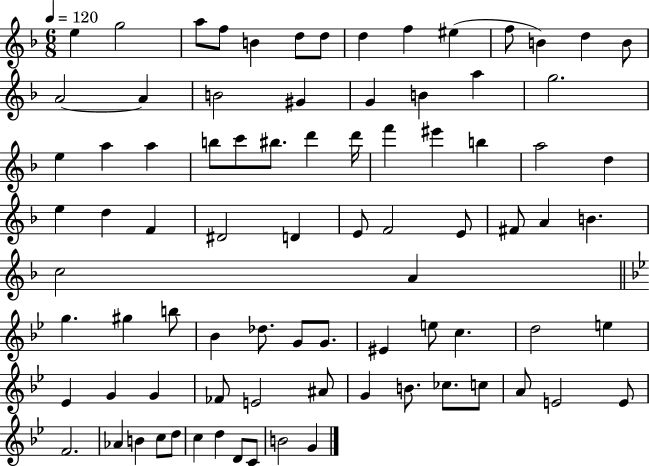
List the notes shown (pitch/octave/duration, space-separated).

E5/q G5/h A5/e F5/e B4/q D5/e D5/e D5/q F5/q E#5/q F5/e B4/q D5/q B4/e A4/h A4/q B4/h G#4/q G4/q B4/q A5/q G5/h. E5/q A5/q A5/q B5/e C6/e B#5/e. D6/q D6/s F6/q E#6/q B5/q A5/h D5/q E5/q D5/q F4/q D#4/h D4/q E4/e F4/h E4/e F#4/e A4/q B4/q. C5/h A4/q G5/q. G#5/q B5/e Bb4/q Db5/e. G4/e G4/e. E#4/q E5/e C5/q. D5/h E5/q Eb4/q G4/q G4/q Fb4/e E4/h A#4/e G4/q B4/e. Cb5/e. C5/e A4/e E4/h E4/e F4/h. Ab4/q B4/q C5/e D5/e C5/q D5/q D4/e C4/e B4/h G4/q